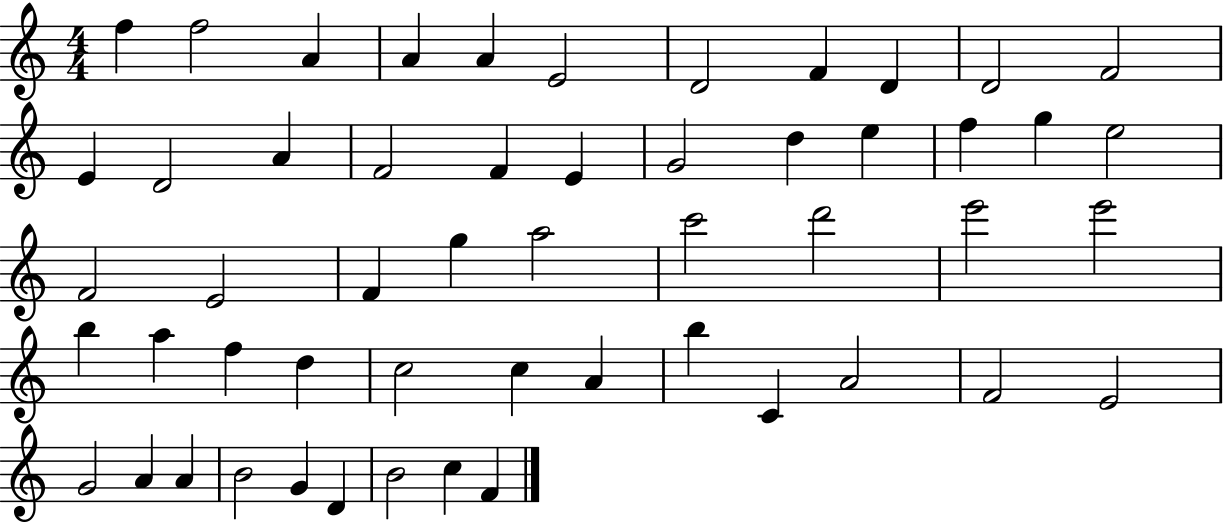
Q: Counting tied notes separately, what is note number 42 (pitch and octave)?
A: A4